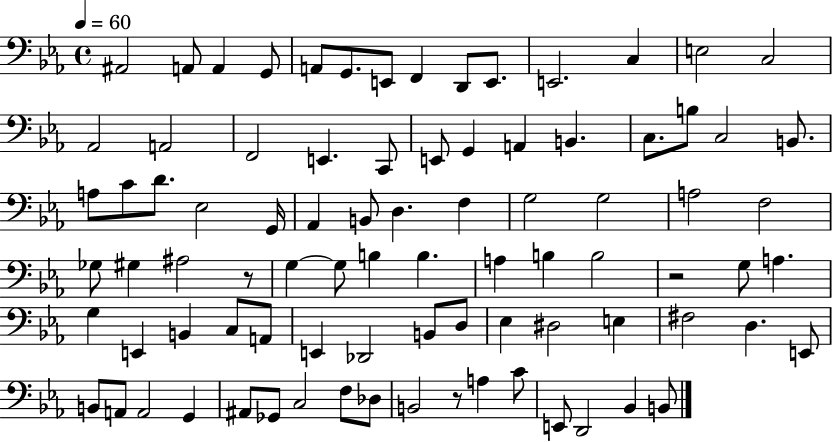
{
  \clef bass
  \time 4/4
  \defaultTimeSignature
  \key ees \major
  \tempo 4 = 60
  ais,2 a,8 a,4 g,8 | a,8 g,8. e,8 f,4 d,8 e,8. | e,2. c4 | e2 c2 | \break aes,2 a,2 | f,2 e,4. c,8 | e,8 g,4 a,4 b,4. | c8. b8 c2 b,8. | \break a8 c'8 d'8. ees2 g,16 | aes,4 b,8 d4. f4 | g2 g2 | a2 f2 | \break ges8 gis4 ais2 r8 | g4~ g8 b4 b4. | a4 b4 b2 | r2 g8 a4. | \break g4 e,4 b,4 c8 a,8 | e,4 des,2 b,8 d8 | ees4 dis2 e4 | fis2 d4. e,8 | \break b,8 a,8 a,2 g,4 | ais,8 ges,8 c2 f8 des8 | b,2 r8 a4 c'8 | e,8 d,2 bes,4 b,8 | \break \bar "|."
}